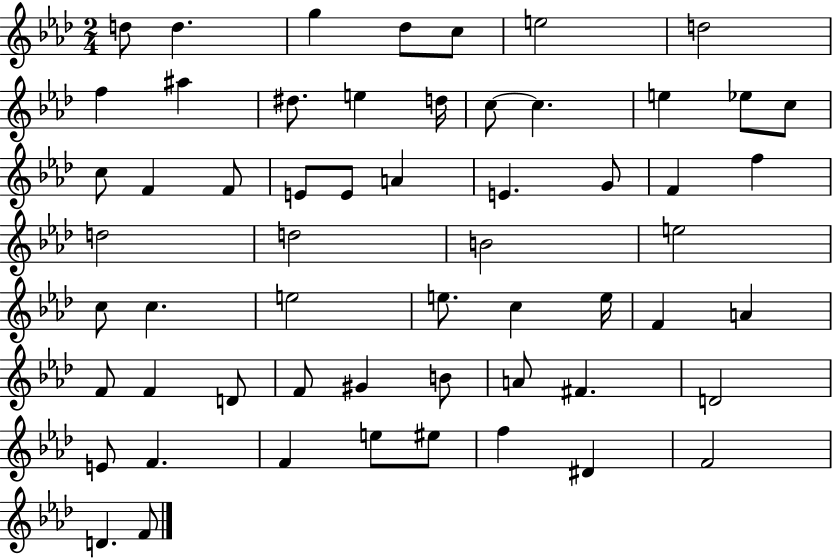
{
  \clef treble
  \numericTimeSignature
  \time 2/4
  \key aes \major
  d''8 d''4. | g''4 des''8 c''8 | e''2 | d''2 | \break f''4 ais''4 | dis''8. e''4 d''16 | c''8~ c''4. | e''4 ees''8 c''8 | \break c''8 f'4 f'8 | e'8 e'8 a'4 | e'4. g'8 | f'4 f''4 | \break d''2 | d''2 | b'2 | e''2 | \break c''8 c''4. | e''2 | e''8. c''4 e''16 | f'4 a'4 | \break f'8 f'4 d'8 | f'8 gis'4 b'8 | a'8 fis'4. | d'2 | \break e'8 f'4. | f'4 e''8 eis''8 | f''4 dis'4 | f'2 | \break d'4. f'8 | \bar "|."
}